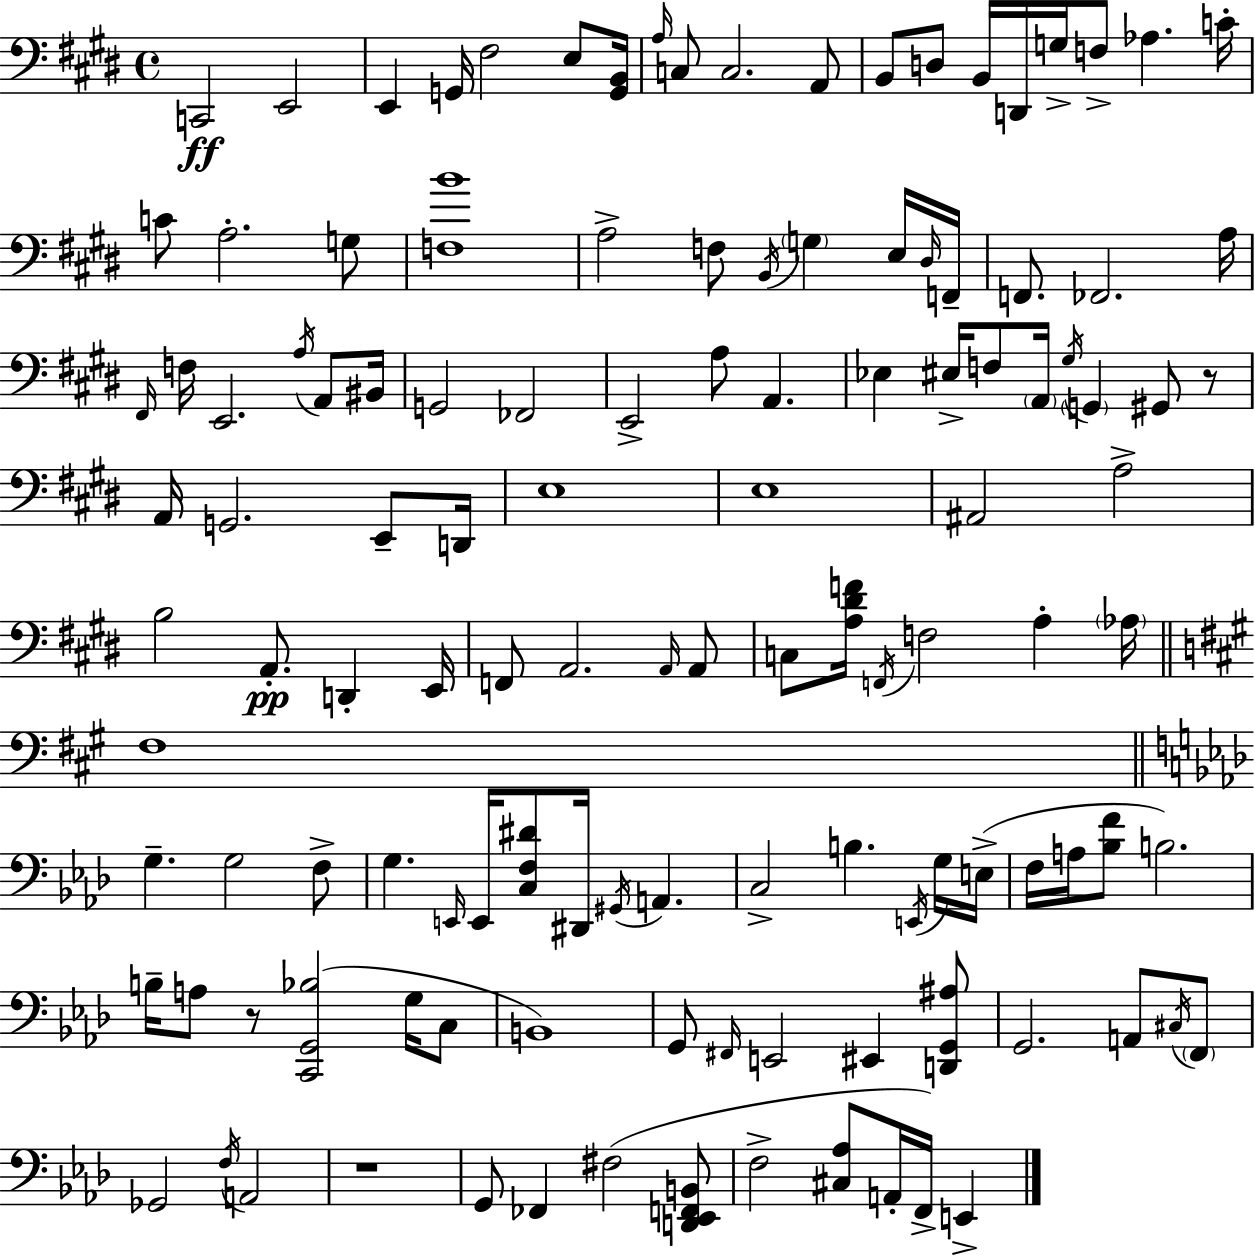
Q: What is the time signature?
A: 4/4